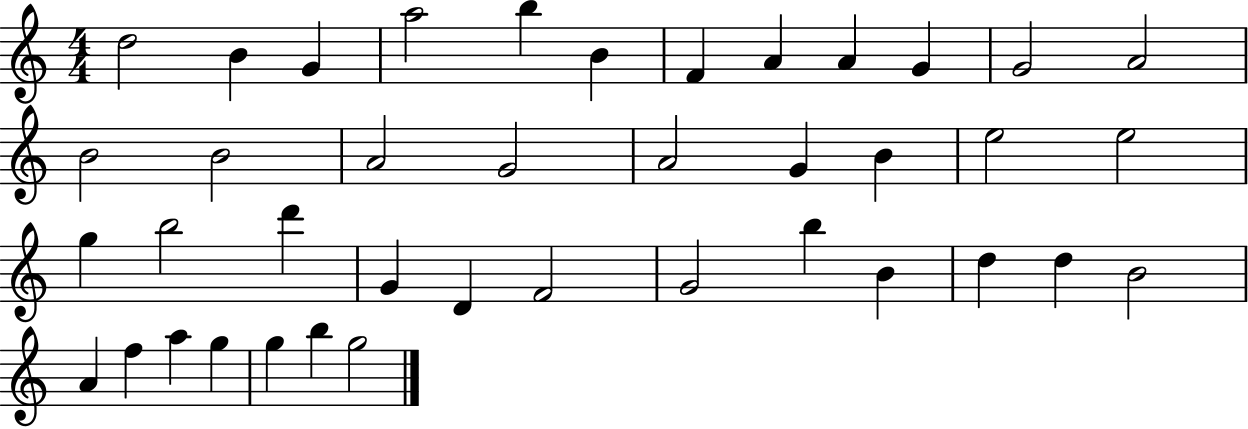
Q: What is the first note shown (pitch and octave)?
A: D5